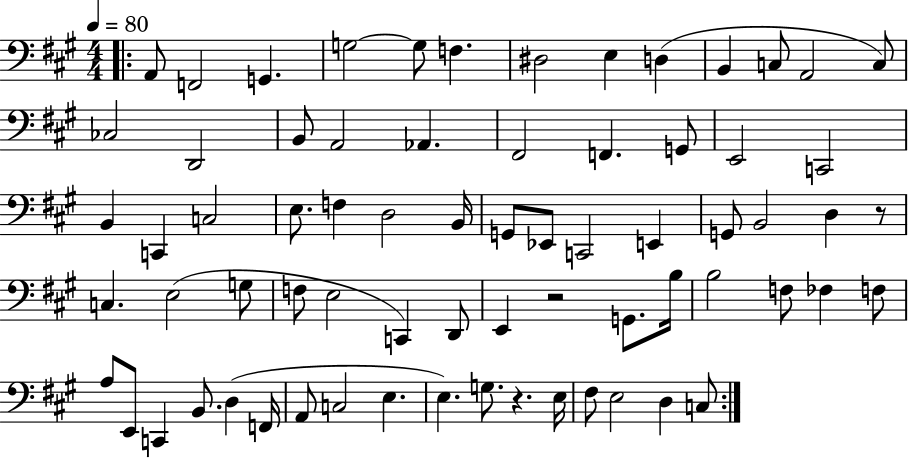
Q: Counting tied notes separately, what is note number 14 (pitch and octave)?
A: Cb3